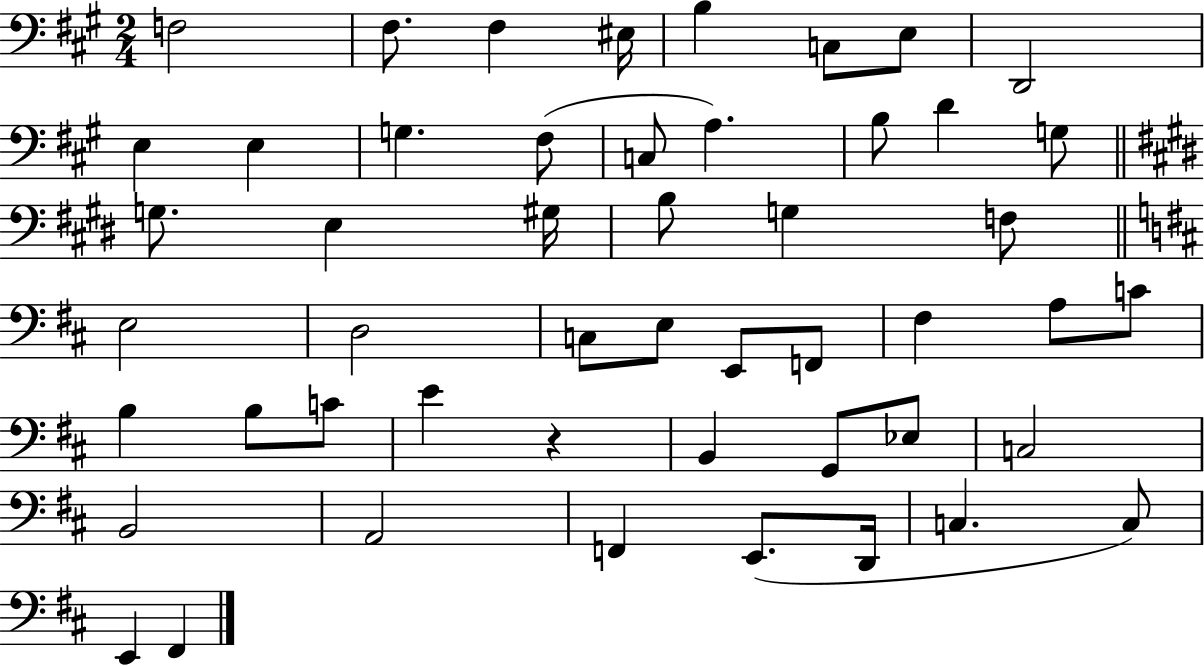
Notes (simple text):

F3/h F#3/e. F#3/q E#3/s B3/q C3/e E3/e D2/h E3/q E3/q G3/q. F#3/e C3/e A3/q. B3/e D4/q G3/e G3/e. E3/q G#3/s B3/e G3/q F3/e E3/h D3/h C3/e E3/e E2/e F2/e F#3/q A3/e C4/e B3/q B3/e C4/e E4/q R/q B2/q G2/e Eb3/e C3/h B2/h A2/h F2/q E2/e. D2/s C3/q. C3/e E2/q F#2/q